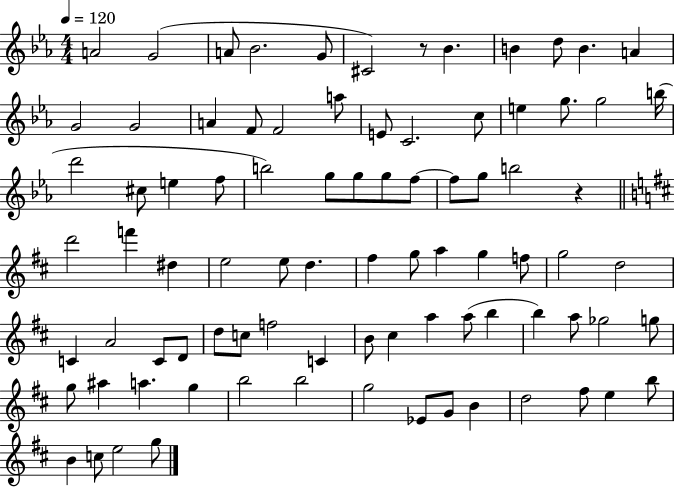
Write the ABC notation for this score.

X:1
T:
M:4/4
L:1/8
Q:1/4=120
K:Eb
=A4 (G4 | =A B6 G | ^C4) z B3 | =B2 d =B3 =A2 |
G4 G4 | =A2 F F4 =a | =E C6 c | =e2 g3/2 g4 (=b/2 |
d'4 ^c =e2 f | =b4) g g g f- | f g =b4 z2 ||
K:D
d'4 =f'2 ^d2 | e4 e d3 | f2 g a2 g2 =f | g4 d4 |
=C2 A4 =C D | d =c =f4 =C2 | B c2 a2 (a b2 | b2) a _g4 =g |
g ^a2 =a3 g2 | b4 b4 | g4 _E G B2 | d4 f e2 b |
B2 =c e4 g |]